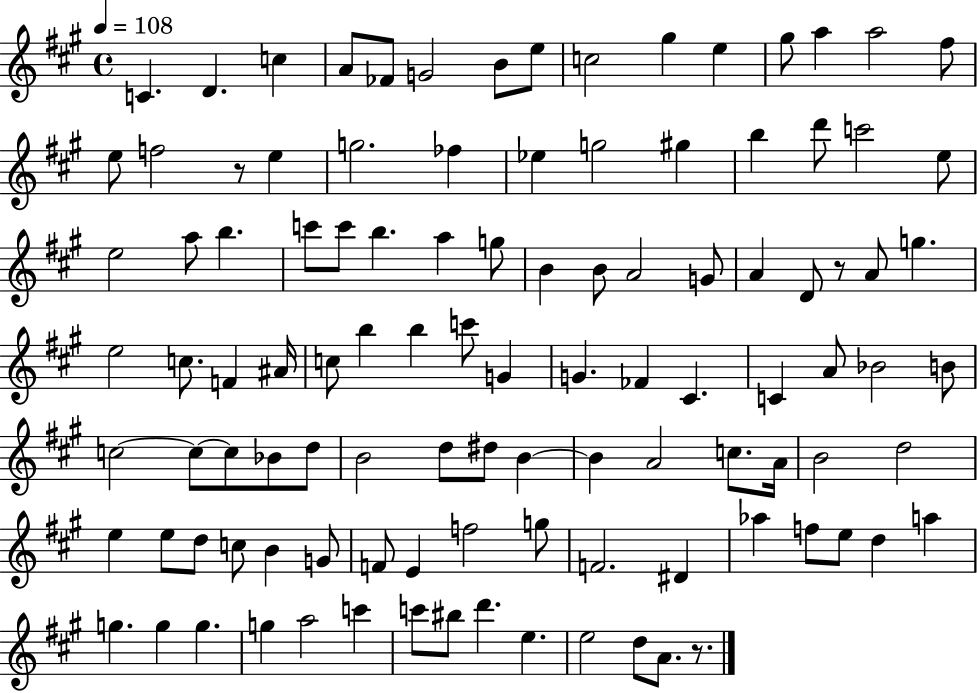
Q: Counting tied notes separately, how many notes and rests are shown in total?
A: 107